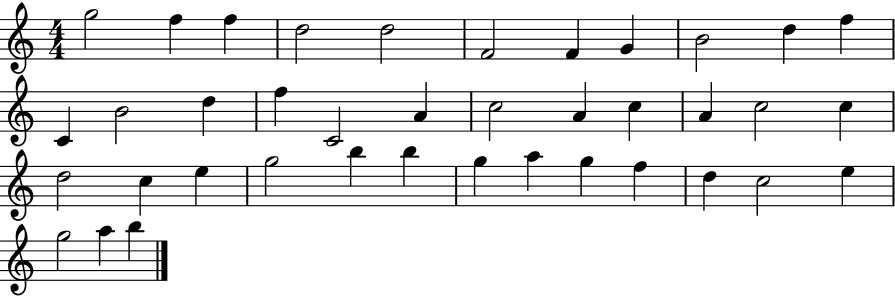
{
  \clef treble
  \numericTimeSignature
  \time 4/4
  \key c \major
  g''2 f''4 f''4 | d''2 d''2 | f'2 f'4 g'4 | b'2 d''4 f''4 | \break c'4 b'2 d''4 | f''4 c'2 a'4 | c''2 a'4 c''4 | a'4 c''2 c''4 | \break d''2 c''4 e''4 | g''2 b''4 b''4 | g''4 a''4 g''4 f''4 | d''4 c''2 e''4 | \break g''2 a''4 b''4 | \bar "|."
}